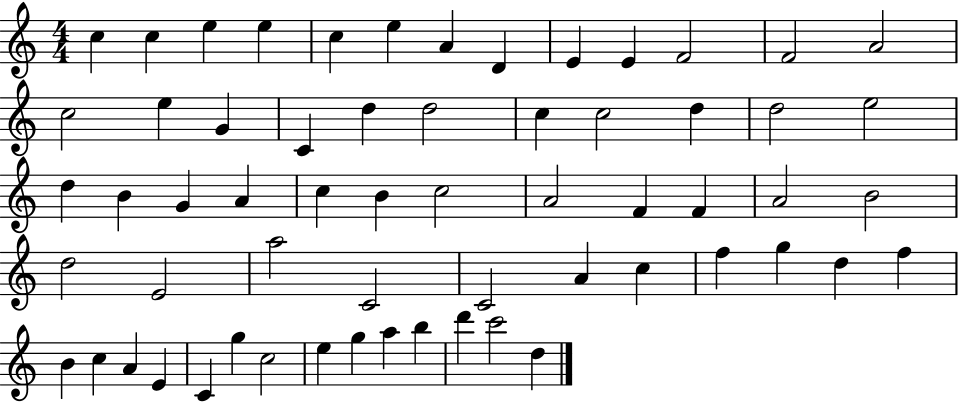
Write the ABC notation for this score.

X:1
T:
M:4/4
L:1/8
K:C
c2 c2 e2 e2 | c2 e2 A2 D2 | E2 E2 F4 | F4 A4 |
c4 e2 G2 | C2 d2 d4 | c2 c4 d2 | d4 e4 |
d2 B2 G2 A2 | c2 B2 c4 | A4 F2 F2 | A4 B4 |
d4 E4 | a4 C4 | C4 A2 c2 | f2 g2 d2 f2 |
B2 c2 A2 E2 | C2 g2 c4 | e2 g2 a2 b2 | d'2 c'4 d2 |]